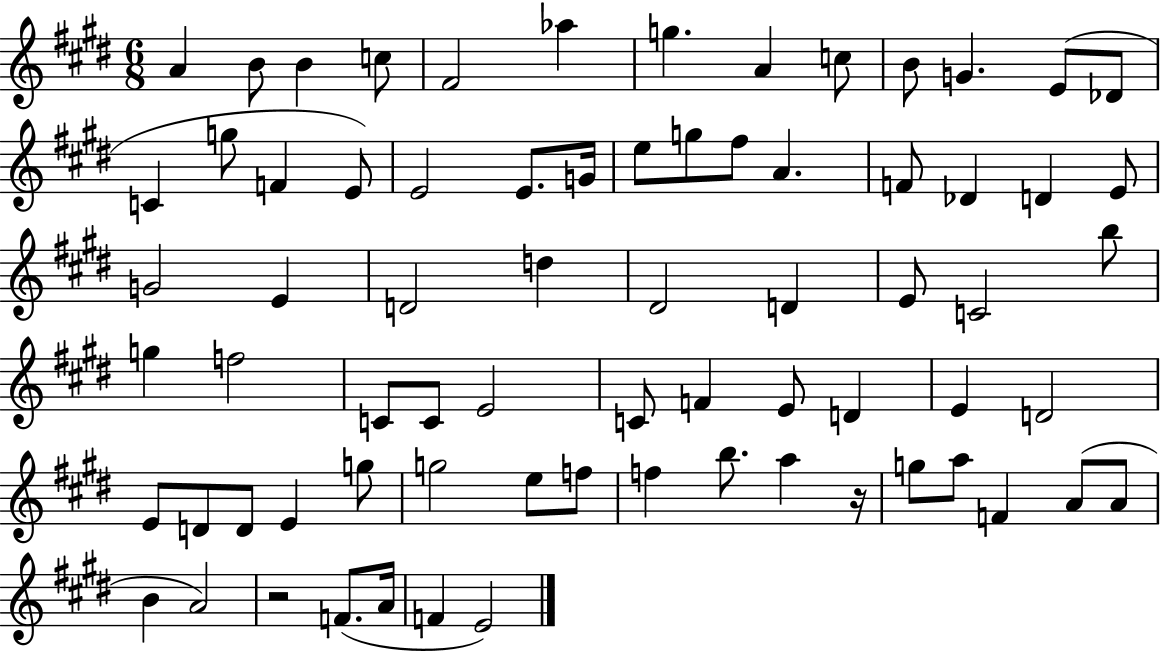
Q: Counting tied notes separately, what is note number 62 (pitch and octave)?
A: F4